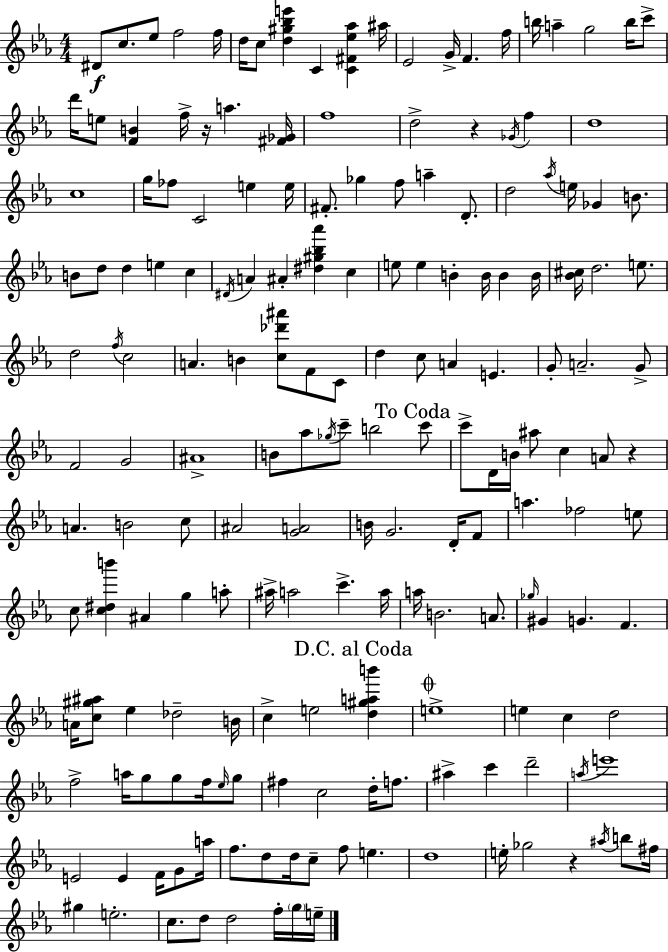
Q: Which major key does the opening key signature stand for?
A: Eb major